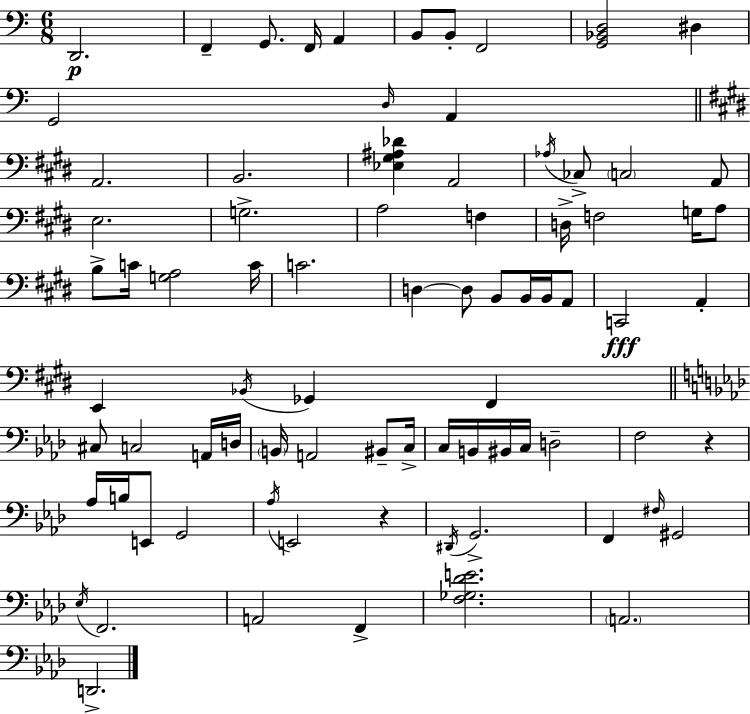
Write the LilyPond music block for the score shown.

{
  \clef bass
  \numericTimeSignature
  \time 6/8
  \key a \minor
  d,2.\p | f,4-- g,8. f,16 a,4 | b,8 b,8-. f,2 | <g, bes, d>2 dis4 | \break g,2 \grace { d16 } a,4 | \bar "||" \break \key e \major a,2. | b,2. | <ees gis ais des'>4 a,2 | \acciaccatura { aes16 } ces8-> \parenthesize c2 a,8 | \break e2. | g2.-> | a2 f4 | d16-> f2 g16 a8 | \break b8-> c'16 <g a>2 c'16 | c'2. | d4~ d8 b,8 b,16 b,16 a,8 | c,2\fff a,4-. | \break e,4 \acciaccatura { bes,16 } ges,4 fis,4 | \bar "||" \break \key f \minor cis8 c2 a,16 d16 | \parenthesize b,16 a,2 bis,8-- c16-> | c16 b,16 bis,16 c16 d2-- | f2 r4 | \break aes16 b16 e,8 g,2 | \acciaccatura { aes16 } e,2 r4 | \acciaccatura { dis,16 } g,2.-> | f,4 \grace { fis16 } gis,2 | \break \acciaccatura { ees16 } f,2. | a,2 f,4-> | <f ges des' e'>2. | \parenthesize a,2. | \break d,2.-> | \bar "|."
}